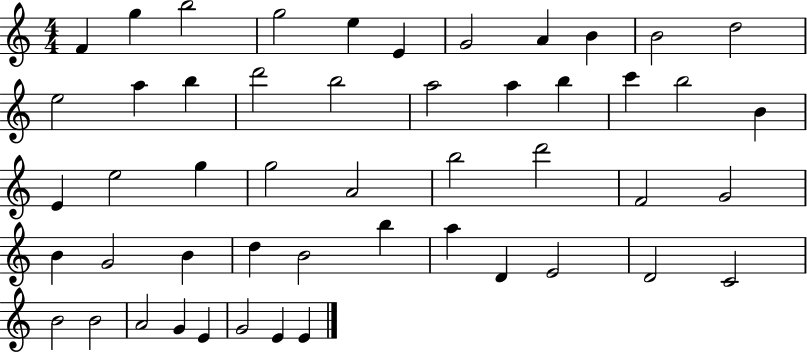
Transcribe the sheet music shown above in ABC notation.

X:1
T:
M:4/4
L:1/8
K:C
F2 g2 b4 | g4 e2 E2 | G4 A2 B2 | B4 d4 |
e4 a2 b2 | d'4 b4 | a4 a2 b2 | c'2 b4 B2 |
E2 e4 g2 | g4 A4 | b4 d'4 | F4 G4 |
B2 G4 B2 | d2 B4 b2 | a2 D2 E4 | D4 C4 |
B4 B4 | A4 G2 E2 | G4 E2 E2 |]